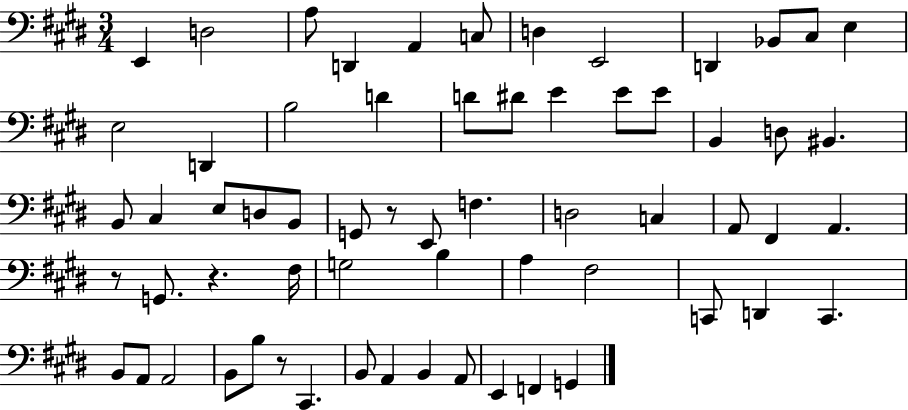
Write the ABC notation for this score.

X:1
T:
M:3/4
L:1/8
K:E clef=bass
E,,2 =D,4 | A, =D,,2 A,,2 =C, | =D,2 E,,4 | =D,,2 _B,, C, E,2 |
E,4 =D,,2 | B,4 =D2 | =D ^D E2 E E | B,,2 =D, ^B,,3 |
B,, C,2 E, =D, B,, | =G,, z E,, =F,3 | =D,4 =C,2 | A,, F,,2 A,,3 |
z =G,,3/2 z3 F,/2 | =G,4 B,2 | A,2 F,4 | =C,, =D,,2 =C,,3 |
B,, A,, A,,4 | B,, B, z C,,3 | B,, A,,2 B,,2 A,, | E,,2 =F,,2 =G,,2 |]